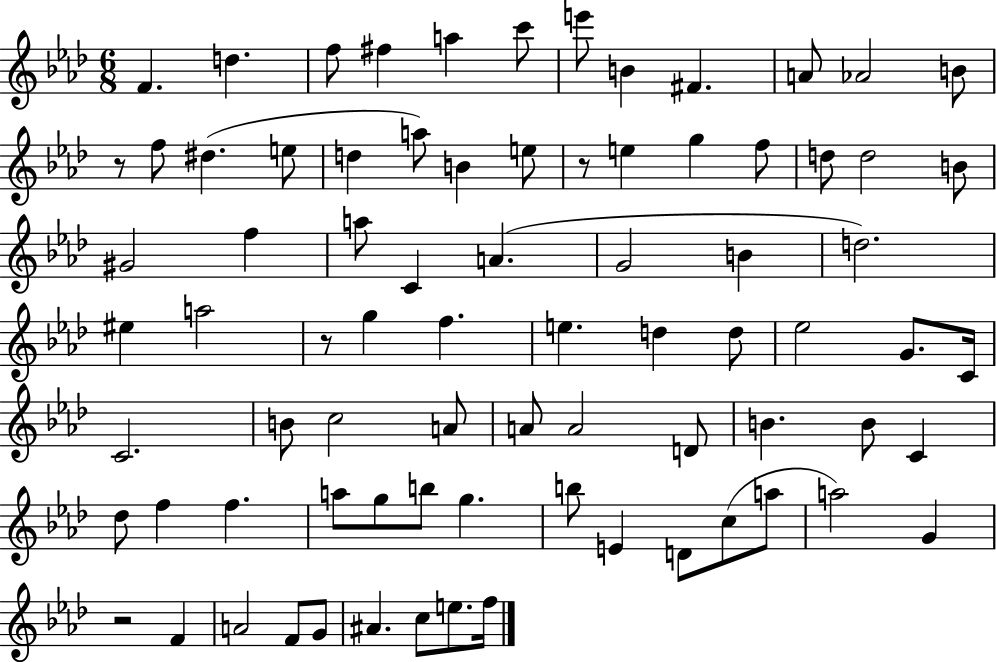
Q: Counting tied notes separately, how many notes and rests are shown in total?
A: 79